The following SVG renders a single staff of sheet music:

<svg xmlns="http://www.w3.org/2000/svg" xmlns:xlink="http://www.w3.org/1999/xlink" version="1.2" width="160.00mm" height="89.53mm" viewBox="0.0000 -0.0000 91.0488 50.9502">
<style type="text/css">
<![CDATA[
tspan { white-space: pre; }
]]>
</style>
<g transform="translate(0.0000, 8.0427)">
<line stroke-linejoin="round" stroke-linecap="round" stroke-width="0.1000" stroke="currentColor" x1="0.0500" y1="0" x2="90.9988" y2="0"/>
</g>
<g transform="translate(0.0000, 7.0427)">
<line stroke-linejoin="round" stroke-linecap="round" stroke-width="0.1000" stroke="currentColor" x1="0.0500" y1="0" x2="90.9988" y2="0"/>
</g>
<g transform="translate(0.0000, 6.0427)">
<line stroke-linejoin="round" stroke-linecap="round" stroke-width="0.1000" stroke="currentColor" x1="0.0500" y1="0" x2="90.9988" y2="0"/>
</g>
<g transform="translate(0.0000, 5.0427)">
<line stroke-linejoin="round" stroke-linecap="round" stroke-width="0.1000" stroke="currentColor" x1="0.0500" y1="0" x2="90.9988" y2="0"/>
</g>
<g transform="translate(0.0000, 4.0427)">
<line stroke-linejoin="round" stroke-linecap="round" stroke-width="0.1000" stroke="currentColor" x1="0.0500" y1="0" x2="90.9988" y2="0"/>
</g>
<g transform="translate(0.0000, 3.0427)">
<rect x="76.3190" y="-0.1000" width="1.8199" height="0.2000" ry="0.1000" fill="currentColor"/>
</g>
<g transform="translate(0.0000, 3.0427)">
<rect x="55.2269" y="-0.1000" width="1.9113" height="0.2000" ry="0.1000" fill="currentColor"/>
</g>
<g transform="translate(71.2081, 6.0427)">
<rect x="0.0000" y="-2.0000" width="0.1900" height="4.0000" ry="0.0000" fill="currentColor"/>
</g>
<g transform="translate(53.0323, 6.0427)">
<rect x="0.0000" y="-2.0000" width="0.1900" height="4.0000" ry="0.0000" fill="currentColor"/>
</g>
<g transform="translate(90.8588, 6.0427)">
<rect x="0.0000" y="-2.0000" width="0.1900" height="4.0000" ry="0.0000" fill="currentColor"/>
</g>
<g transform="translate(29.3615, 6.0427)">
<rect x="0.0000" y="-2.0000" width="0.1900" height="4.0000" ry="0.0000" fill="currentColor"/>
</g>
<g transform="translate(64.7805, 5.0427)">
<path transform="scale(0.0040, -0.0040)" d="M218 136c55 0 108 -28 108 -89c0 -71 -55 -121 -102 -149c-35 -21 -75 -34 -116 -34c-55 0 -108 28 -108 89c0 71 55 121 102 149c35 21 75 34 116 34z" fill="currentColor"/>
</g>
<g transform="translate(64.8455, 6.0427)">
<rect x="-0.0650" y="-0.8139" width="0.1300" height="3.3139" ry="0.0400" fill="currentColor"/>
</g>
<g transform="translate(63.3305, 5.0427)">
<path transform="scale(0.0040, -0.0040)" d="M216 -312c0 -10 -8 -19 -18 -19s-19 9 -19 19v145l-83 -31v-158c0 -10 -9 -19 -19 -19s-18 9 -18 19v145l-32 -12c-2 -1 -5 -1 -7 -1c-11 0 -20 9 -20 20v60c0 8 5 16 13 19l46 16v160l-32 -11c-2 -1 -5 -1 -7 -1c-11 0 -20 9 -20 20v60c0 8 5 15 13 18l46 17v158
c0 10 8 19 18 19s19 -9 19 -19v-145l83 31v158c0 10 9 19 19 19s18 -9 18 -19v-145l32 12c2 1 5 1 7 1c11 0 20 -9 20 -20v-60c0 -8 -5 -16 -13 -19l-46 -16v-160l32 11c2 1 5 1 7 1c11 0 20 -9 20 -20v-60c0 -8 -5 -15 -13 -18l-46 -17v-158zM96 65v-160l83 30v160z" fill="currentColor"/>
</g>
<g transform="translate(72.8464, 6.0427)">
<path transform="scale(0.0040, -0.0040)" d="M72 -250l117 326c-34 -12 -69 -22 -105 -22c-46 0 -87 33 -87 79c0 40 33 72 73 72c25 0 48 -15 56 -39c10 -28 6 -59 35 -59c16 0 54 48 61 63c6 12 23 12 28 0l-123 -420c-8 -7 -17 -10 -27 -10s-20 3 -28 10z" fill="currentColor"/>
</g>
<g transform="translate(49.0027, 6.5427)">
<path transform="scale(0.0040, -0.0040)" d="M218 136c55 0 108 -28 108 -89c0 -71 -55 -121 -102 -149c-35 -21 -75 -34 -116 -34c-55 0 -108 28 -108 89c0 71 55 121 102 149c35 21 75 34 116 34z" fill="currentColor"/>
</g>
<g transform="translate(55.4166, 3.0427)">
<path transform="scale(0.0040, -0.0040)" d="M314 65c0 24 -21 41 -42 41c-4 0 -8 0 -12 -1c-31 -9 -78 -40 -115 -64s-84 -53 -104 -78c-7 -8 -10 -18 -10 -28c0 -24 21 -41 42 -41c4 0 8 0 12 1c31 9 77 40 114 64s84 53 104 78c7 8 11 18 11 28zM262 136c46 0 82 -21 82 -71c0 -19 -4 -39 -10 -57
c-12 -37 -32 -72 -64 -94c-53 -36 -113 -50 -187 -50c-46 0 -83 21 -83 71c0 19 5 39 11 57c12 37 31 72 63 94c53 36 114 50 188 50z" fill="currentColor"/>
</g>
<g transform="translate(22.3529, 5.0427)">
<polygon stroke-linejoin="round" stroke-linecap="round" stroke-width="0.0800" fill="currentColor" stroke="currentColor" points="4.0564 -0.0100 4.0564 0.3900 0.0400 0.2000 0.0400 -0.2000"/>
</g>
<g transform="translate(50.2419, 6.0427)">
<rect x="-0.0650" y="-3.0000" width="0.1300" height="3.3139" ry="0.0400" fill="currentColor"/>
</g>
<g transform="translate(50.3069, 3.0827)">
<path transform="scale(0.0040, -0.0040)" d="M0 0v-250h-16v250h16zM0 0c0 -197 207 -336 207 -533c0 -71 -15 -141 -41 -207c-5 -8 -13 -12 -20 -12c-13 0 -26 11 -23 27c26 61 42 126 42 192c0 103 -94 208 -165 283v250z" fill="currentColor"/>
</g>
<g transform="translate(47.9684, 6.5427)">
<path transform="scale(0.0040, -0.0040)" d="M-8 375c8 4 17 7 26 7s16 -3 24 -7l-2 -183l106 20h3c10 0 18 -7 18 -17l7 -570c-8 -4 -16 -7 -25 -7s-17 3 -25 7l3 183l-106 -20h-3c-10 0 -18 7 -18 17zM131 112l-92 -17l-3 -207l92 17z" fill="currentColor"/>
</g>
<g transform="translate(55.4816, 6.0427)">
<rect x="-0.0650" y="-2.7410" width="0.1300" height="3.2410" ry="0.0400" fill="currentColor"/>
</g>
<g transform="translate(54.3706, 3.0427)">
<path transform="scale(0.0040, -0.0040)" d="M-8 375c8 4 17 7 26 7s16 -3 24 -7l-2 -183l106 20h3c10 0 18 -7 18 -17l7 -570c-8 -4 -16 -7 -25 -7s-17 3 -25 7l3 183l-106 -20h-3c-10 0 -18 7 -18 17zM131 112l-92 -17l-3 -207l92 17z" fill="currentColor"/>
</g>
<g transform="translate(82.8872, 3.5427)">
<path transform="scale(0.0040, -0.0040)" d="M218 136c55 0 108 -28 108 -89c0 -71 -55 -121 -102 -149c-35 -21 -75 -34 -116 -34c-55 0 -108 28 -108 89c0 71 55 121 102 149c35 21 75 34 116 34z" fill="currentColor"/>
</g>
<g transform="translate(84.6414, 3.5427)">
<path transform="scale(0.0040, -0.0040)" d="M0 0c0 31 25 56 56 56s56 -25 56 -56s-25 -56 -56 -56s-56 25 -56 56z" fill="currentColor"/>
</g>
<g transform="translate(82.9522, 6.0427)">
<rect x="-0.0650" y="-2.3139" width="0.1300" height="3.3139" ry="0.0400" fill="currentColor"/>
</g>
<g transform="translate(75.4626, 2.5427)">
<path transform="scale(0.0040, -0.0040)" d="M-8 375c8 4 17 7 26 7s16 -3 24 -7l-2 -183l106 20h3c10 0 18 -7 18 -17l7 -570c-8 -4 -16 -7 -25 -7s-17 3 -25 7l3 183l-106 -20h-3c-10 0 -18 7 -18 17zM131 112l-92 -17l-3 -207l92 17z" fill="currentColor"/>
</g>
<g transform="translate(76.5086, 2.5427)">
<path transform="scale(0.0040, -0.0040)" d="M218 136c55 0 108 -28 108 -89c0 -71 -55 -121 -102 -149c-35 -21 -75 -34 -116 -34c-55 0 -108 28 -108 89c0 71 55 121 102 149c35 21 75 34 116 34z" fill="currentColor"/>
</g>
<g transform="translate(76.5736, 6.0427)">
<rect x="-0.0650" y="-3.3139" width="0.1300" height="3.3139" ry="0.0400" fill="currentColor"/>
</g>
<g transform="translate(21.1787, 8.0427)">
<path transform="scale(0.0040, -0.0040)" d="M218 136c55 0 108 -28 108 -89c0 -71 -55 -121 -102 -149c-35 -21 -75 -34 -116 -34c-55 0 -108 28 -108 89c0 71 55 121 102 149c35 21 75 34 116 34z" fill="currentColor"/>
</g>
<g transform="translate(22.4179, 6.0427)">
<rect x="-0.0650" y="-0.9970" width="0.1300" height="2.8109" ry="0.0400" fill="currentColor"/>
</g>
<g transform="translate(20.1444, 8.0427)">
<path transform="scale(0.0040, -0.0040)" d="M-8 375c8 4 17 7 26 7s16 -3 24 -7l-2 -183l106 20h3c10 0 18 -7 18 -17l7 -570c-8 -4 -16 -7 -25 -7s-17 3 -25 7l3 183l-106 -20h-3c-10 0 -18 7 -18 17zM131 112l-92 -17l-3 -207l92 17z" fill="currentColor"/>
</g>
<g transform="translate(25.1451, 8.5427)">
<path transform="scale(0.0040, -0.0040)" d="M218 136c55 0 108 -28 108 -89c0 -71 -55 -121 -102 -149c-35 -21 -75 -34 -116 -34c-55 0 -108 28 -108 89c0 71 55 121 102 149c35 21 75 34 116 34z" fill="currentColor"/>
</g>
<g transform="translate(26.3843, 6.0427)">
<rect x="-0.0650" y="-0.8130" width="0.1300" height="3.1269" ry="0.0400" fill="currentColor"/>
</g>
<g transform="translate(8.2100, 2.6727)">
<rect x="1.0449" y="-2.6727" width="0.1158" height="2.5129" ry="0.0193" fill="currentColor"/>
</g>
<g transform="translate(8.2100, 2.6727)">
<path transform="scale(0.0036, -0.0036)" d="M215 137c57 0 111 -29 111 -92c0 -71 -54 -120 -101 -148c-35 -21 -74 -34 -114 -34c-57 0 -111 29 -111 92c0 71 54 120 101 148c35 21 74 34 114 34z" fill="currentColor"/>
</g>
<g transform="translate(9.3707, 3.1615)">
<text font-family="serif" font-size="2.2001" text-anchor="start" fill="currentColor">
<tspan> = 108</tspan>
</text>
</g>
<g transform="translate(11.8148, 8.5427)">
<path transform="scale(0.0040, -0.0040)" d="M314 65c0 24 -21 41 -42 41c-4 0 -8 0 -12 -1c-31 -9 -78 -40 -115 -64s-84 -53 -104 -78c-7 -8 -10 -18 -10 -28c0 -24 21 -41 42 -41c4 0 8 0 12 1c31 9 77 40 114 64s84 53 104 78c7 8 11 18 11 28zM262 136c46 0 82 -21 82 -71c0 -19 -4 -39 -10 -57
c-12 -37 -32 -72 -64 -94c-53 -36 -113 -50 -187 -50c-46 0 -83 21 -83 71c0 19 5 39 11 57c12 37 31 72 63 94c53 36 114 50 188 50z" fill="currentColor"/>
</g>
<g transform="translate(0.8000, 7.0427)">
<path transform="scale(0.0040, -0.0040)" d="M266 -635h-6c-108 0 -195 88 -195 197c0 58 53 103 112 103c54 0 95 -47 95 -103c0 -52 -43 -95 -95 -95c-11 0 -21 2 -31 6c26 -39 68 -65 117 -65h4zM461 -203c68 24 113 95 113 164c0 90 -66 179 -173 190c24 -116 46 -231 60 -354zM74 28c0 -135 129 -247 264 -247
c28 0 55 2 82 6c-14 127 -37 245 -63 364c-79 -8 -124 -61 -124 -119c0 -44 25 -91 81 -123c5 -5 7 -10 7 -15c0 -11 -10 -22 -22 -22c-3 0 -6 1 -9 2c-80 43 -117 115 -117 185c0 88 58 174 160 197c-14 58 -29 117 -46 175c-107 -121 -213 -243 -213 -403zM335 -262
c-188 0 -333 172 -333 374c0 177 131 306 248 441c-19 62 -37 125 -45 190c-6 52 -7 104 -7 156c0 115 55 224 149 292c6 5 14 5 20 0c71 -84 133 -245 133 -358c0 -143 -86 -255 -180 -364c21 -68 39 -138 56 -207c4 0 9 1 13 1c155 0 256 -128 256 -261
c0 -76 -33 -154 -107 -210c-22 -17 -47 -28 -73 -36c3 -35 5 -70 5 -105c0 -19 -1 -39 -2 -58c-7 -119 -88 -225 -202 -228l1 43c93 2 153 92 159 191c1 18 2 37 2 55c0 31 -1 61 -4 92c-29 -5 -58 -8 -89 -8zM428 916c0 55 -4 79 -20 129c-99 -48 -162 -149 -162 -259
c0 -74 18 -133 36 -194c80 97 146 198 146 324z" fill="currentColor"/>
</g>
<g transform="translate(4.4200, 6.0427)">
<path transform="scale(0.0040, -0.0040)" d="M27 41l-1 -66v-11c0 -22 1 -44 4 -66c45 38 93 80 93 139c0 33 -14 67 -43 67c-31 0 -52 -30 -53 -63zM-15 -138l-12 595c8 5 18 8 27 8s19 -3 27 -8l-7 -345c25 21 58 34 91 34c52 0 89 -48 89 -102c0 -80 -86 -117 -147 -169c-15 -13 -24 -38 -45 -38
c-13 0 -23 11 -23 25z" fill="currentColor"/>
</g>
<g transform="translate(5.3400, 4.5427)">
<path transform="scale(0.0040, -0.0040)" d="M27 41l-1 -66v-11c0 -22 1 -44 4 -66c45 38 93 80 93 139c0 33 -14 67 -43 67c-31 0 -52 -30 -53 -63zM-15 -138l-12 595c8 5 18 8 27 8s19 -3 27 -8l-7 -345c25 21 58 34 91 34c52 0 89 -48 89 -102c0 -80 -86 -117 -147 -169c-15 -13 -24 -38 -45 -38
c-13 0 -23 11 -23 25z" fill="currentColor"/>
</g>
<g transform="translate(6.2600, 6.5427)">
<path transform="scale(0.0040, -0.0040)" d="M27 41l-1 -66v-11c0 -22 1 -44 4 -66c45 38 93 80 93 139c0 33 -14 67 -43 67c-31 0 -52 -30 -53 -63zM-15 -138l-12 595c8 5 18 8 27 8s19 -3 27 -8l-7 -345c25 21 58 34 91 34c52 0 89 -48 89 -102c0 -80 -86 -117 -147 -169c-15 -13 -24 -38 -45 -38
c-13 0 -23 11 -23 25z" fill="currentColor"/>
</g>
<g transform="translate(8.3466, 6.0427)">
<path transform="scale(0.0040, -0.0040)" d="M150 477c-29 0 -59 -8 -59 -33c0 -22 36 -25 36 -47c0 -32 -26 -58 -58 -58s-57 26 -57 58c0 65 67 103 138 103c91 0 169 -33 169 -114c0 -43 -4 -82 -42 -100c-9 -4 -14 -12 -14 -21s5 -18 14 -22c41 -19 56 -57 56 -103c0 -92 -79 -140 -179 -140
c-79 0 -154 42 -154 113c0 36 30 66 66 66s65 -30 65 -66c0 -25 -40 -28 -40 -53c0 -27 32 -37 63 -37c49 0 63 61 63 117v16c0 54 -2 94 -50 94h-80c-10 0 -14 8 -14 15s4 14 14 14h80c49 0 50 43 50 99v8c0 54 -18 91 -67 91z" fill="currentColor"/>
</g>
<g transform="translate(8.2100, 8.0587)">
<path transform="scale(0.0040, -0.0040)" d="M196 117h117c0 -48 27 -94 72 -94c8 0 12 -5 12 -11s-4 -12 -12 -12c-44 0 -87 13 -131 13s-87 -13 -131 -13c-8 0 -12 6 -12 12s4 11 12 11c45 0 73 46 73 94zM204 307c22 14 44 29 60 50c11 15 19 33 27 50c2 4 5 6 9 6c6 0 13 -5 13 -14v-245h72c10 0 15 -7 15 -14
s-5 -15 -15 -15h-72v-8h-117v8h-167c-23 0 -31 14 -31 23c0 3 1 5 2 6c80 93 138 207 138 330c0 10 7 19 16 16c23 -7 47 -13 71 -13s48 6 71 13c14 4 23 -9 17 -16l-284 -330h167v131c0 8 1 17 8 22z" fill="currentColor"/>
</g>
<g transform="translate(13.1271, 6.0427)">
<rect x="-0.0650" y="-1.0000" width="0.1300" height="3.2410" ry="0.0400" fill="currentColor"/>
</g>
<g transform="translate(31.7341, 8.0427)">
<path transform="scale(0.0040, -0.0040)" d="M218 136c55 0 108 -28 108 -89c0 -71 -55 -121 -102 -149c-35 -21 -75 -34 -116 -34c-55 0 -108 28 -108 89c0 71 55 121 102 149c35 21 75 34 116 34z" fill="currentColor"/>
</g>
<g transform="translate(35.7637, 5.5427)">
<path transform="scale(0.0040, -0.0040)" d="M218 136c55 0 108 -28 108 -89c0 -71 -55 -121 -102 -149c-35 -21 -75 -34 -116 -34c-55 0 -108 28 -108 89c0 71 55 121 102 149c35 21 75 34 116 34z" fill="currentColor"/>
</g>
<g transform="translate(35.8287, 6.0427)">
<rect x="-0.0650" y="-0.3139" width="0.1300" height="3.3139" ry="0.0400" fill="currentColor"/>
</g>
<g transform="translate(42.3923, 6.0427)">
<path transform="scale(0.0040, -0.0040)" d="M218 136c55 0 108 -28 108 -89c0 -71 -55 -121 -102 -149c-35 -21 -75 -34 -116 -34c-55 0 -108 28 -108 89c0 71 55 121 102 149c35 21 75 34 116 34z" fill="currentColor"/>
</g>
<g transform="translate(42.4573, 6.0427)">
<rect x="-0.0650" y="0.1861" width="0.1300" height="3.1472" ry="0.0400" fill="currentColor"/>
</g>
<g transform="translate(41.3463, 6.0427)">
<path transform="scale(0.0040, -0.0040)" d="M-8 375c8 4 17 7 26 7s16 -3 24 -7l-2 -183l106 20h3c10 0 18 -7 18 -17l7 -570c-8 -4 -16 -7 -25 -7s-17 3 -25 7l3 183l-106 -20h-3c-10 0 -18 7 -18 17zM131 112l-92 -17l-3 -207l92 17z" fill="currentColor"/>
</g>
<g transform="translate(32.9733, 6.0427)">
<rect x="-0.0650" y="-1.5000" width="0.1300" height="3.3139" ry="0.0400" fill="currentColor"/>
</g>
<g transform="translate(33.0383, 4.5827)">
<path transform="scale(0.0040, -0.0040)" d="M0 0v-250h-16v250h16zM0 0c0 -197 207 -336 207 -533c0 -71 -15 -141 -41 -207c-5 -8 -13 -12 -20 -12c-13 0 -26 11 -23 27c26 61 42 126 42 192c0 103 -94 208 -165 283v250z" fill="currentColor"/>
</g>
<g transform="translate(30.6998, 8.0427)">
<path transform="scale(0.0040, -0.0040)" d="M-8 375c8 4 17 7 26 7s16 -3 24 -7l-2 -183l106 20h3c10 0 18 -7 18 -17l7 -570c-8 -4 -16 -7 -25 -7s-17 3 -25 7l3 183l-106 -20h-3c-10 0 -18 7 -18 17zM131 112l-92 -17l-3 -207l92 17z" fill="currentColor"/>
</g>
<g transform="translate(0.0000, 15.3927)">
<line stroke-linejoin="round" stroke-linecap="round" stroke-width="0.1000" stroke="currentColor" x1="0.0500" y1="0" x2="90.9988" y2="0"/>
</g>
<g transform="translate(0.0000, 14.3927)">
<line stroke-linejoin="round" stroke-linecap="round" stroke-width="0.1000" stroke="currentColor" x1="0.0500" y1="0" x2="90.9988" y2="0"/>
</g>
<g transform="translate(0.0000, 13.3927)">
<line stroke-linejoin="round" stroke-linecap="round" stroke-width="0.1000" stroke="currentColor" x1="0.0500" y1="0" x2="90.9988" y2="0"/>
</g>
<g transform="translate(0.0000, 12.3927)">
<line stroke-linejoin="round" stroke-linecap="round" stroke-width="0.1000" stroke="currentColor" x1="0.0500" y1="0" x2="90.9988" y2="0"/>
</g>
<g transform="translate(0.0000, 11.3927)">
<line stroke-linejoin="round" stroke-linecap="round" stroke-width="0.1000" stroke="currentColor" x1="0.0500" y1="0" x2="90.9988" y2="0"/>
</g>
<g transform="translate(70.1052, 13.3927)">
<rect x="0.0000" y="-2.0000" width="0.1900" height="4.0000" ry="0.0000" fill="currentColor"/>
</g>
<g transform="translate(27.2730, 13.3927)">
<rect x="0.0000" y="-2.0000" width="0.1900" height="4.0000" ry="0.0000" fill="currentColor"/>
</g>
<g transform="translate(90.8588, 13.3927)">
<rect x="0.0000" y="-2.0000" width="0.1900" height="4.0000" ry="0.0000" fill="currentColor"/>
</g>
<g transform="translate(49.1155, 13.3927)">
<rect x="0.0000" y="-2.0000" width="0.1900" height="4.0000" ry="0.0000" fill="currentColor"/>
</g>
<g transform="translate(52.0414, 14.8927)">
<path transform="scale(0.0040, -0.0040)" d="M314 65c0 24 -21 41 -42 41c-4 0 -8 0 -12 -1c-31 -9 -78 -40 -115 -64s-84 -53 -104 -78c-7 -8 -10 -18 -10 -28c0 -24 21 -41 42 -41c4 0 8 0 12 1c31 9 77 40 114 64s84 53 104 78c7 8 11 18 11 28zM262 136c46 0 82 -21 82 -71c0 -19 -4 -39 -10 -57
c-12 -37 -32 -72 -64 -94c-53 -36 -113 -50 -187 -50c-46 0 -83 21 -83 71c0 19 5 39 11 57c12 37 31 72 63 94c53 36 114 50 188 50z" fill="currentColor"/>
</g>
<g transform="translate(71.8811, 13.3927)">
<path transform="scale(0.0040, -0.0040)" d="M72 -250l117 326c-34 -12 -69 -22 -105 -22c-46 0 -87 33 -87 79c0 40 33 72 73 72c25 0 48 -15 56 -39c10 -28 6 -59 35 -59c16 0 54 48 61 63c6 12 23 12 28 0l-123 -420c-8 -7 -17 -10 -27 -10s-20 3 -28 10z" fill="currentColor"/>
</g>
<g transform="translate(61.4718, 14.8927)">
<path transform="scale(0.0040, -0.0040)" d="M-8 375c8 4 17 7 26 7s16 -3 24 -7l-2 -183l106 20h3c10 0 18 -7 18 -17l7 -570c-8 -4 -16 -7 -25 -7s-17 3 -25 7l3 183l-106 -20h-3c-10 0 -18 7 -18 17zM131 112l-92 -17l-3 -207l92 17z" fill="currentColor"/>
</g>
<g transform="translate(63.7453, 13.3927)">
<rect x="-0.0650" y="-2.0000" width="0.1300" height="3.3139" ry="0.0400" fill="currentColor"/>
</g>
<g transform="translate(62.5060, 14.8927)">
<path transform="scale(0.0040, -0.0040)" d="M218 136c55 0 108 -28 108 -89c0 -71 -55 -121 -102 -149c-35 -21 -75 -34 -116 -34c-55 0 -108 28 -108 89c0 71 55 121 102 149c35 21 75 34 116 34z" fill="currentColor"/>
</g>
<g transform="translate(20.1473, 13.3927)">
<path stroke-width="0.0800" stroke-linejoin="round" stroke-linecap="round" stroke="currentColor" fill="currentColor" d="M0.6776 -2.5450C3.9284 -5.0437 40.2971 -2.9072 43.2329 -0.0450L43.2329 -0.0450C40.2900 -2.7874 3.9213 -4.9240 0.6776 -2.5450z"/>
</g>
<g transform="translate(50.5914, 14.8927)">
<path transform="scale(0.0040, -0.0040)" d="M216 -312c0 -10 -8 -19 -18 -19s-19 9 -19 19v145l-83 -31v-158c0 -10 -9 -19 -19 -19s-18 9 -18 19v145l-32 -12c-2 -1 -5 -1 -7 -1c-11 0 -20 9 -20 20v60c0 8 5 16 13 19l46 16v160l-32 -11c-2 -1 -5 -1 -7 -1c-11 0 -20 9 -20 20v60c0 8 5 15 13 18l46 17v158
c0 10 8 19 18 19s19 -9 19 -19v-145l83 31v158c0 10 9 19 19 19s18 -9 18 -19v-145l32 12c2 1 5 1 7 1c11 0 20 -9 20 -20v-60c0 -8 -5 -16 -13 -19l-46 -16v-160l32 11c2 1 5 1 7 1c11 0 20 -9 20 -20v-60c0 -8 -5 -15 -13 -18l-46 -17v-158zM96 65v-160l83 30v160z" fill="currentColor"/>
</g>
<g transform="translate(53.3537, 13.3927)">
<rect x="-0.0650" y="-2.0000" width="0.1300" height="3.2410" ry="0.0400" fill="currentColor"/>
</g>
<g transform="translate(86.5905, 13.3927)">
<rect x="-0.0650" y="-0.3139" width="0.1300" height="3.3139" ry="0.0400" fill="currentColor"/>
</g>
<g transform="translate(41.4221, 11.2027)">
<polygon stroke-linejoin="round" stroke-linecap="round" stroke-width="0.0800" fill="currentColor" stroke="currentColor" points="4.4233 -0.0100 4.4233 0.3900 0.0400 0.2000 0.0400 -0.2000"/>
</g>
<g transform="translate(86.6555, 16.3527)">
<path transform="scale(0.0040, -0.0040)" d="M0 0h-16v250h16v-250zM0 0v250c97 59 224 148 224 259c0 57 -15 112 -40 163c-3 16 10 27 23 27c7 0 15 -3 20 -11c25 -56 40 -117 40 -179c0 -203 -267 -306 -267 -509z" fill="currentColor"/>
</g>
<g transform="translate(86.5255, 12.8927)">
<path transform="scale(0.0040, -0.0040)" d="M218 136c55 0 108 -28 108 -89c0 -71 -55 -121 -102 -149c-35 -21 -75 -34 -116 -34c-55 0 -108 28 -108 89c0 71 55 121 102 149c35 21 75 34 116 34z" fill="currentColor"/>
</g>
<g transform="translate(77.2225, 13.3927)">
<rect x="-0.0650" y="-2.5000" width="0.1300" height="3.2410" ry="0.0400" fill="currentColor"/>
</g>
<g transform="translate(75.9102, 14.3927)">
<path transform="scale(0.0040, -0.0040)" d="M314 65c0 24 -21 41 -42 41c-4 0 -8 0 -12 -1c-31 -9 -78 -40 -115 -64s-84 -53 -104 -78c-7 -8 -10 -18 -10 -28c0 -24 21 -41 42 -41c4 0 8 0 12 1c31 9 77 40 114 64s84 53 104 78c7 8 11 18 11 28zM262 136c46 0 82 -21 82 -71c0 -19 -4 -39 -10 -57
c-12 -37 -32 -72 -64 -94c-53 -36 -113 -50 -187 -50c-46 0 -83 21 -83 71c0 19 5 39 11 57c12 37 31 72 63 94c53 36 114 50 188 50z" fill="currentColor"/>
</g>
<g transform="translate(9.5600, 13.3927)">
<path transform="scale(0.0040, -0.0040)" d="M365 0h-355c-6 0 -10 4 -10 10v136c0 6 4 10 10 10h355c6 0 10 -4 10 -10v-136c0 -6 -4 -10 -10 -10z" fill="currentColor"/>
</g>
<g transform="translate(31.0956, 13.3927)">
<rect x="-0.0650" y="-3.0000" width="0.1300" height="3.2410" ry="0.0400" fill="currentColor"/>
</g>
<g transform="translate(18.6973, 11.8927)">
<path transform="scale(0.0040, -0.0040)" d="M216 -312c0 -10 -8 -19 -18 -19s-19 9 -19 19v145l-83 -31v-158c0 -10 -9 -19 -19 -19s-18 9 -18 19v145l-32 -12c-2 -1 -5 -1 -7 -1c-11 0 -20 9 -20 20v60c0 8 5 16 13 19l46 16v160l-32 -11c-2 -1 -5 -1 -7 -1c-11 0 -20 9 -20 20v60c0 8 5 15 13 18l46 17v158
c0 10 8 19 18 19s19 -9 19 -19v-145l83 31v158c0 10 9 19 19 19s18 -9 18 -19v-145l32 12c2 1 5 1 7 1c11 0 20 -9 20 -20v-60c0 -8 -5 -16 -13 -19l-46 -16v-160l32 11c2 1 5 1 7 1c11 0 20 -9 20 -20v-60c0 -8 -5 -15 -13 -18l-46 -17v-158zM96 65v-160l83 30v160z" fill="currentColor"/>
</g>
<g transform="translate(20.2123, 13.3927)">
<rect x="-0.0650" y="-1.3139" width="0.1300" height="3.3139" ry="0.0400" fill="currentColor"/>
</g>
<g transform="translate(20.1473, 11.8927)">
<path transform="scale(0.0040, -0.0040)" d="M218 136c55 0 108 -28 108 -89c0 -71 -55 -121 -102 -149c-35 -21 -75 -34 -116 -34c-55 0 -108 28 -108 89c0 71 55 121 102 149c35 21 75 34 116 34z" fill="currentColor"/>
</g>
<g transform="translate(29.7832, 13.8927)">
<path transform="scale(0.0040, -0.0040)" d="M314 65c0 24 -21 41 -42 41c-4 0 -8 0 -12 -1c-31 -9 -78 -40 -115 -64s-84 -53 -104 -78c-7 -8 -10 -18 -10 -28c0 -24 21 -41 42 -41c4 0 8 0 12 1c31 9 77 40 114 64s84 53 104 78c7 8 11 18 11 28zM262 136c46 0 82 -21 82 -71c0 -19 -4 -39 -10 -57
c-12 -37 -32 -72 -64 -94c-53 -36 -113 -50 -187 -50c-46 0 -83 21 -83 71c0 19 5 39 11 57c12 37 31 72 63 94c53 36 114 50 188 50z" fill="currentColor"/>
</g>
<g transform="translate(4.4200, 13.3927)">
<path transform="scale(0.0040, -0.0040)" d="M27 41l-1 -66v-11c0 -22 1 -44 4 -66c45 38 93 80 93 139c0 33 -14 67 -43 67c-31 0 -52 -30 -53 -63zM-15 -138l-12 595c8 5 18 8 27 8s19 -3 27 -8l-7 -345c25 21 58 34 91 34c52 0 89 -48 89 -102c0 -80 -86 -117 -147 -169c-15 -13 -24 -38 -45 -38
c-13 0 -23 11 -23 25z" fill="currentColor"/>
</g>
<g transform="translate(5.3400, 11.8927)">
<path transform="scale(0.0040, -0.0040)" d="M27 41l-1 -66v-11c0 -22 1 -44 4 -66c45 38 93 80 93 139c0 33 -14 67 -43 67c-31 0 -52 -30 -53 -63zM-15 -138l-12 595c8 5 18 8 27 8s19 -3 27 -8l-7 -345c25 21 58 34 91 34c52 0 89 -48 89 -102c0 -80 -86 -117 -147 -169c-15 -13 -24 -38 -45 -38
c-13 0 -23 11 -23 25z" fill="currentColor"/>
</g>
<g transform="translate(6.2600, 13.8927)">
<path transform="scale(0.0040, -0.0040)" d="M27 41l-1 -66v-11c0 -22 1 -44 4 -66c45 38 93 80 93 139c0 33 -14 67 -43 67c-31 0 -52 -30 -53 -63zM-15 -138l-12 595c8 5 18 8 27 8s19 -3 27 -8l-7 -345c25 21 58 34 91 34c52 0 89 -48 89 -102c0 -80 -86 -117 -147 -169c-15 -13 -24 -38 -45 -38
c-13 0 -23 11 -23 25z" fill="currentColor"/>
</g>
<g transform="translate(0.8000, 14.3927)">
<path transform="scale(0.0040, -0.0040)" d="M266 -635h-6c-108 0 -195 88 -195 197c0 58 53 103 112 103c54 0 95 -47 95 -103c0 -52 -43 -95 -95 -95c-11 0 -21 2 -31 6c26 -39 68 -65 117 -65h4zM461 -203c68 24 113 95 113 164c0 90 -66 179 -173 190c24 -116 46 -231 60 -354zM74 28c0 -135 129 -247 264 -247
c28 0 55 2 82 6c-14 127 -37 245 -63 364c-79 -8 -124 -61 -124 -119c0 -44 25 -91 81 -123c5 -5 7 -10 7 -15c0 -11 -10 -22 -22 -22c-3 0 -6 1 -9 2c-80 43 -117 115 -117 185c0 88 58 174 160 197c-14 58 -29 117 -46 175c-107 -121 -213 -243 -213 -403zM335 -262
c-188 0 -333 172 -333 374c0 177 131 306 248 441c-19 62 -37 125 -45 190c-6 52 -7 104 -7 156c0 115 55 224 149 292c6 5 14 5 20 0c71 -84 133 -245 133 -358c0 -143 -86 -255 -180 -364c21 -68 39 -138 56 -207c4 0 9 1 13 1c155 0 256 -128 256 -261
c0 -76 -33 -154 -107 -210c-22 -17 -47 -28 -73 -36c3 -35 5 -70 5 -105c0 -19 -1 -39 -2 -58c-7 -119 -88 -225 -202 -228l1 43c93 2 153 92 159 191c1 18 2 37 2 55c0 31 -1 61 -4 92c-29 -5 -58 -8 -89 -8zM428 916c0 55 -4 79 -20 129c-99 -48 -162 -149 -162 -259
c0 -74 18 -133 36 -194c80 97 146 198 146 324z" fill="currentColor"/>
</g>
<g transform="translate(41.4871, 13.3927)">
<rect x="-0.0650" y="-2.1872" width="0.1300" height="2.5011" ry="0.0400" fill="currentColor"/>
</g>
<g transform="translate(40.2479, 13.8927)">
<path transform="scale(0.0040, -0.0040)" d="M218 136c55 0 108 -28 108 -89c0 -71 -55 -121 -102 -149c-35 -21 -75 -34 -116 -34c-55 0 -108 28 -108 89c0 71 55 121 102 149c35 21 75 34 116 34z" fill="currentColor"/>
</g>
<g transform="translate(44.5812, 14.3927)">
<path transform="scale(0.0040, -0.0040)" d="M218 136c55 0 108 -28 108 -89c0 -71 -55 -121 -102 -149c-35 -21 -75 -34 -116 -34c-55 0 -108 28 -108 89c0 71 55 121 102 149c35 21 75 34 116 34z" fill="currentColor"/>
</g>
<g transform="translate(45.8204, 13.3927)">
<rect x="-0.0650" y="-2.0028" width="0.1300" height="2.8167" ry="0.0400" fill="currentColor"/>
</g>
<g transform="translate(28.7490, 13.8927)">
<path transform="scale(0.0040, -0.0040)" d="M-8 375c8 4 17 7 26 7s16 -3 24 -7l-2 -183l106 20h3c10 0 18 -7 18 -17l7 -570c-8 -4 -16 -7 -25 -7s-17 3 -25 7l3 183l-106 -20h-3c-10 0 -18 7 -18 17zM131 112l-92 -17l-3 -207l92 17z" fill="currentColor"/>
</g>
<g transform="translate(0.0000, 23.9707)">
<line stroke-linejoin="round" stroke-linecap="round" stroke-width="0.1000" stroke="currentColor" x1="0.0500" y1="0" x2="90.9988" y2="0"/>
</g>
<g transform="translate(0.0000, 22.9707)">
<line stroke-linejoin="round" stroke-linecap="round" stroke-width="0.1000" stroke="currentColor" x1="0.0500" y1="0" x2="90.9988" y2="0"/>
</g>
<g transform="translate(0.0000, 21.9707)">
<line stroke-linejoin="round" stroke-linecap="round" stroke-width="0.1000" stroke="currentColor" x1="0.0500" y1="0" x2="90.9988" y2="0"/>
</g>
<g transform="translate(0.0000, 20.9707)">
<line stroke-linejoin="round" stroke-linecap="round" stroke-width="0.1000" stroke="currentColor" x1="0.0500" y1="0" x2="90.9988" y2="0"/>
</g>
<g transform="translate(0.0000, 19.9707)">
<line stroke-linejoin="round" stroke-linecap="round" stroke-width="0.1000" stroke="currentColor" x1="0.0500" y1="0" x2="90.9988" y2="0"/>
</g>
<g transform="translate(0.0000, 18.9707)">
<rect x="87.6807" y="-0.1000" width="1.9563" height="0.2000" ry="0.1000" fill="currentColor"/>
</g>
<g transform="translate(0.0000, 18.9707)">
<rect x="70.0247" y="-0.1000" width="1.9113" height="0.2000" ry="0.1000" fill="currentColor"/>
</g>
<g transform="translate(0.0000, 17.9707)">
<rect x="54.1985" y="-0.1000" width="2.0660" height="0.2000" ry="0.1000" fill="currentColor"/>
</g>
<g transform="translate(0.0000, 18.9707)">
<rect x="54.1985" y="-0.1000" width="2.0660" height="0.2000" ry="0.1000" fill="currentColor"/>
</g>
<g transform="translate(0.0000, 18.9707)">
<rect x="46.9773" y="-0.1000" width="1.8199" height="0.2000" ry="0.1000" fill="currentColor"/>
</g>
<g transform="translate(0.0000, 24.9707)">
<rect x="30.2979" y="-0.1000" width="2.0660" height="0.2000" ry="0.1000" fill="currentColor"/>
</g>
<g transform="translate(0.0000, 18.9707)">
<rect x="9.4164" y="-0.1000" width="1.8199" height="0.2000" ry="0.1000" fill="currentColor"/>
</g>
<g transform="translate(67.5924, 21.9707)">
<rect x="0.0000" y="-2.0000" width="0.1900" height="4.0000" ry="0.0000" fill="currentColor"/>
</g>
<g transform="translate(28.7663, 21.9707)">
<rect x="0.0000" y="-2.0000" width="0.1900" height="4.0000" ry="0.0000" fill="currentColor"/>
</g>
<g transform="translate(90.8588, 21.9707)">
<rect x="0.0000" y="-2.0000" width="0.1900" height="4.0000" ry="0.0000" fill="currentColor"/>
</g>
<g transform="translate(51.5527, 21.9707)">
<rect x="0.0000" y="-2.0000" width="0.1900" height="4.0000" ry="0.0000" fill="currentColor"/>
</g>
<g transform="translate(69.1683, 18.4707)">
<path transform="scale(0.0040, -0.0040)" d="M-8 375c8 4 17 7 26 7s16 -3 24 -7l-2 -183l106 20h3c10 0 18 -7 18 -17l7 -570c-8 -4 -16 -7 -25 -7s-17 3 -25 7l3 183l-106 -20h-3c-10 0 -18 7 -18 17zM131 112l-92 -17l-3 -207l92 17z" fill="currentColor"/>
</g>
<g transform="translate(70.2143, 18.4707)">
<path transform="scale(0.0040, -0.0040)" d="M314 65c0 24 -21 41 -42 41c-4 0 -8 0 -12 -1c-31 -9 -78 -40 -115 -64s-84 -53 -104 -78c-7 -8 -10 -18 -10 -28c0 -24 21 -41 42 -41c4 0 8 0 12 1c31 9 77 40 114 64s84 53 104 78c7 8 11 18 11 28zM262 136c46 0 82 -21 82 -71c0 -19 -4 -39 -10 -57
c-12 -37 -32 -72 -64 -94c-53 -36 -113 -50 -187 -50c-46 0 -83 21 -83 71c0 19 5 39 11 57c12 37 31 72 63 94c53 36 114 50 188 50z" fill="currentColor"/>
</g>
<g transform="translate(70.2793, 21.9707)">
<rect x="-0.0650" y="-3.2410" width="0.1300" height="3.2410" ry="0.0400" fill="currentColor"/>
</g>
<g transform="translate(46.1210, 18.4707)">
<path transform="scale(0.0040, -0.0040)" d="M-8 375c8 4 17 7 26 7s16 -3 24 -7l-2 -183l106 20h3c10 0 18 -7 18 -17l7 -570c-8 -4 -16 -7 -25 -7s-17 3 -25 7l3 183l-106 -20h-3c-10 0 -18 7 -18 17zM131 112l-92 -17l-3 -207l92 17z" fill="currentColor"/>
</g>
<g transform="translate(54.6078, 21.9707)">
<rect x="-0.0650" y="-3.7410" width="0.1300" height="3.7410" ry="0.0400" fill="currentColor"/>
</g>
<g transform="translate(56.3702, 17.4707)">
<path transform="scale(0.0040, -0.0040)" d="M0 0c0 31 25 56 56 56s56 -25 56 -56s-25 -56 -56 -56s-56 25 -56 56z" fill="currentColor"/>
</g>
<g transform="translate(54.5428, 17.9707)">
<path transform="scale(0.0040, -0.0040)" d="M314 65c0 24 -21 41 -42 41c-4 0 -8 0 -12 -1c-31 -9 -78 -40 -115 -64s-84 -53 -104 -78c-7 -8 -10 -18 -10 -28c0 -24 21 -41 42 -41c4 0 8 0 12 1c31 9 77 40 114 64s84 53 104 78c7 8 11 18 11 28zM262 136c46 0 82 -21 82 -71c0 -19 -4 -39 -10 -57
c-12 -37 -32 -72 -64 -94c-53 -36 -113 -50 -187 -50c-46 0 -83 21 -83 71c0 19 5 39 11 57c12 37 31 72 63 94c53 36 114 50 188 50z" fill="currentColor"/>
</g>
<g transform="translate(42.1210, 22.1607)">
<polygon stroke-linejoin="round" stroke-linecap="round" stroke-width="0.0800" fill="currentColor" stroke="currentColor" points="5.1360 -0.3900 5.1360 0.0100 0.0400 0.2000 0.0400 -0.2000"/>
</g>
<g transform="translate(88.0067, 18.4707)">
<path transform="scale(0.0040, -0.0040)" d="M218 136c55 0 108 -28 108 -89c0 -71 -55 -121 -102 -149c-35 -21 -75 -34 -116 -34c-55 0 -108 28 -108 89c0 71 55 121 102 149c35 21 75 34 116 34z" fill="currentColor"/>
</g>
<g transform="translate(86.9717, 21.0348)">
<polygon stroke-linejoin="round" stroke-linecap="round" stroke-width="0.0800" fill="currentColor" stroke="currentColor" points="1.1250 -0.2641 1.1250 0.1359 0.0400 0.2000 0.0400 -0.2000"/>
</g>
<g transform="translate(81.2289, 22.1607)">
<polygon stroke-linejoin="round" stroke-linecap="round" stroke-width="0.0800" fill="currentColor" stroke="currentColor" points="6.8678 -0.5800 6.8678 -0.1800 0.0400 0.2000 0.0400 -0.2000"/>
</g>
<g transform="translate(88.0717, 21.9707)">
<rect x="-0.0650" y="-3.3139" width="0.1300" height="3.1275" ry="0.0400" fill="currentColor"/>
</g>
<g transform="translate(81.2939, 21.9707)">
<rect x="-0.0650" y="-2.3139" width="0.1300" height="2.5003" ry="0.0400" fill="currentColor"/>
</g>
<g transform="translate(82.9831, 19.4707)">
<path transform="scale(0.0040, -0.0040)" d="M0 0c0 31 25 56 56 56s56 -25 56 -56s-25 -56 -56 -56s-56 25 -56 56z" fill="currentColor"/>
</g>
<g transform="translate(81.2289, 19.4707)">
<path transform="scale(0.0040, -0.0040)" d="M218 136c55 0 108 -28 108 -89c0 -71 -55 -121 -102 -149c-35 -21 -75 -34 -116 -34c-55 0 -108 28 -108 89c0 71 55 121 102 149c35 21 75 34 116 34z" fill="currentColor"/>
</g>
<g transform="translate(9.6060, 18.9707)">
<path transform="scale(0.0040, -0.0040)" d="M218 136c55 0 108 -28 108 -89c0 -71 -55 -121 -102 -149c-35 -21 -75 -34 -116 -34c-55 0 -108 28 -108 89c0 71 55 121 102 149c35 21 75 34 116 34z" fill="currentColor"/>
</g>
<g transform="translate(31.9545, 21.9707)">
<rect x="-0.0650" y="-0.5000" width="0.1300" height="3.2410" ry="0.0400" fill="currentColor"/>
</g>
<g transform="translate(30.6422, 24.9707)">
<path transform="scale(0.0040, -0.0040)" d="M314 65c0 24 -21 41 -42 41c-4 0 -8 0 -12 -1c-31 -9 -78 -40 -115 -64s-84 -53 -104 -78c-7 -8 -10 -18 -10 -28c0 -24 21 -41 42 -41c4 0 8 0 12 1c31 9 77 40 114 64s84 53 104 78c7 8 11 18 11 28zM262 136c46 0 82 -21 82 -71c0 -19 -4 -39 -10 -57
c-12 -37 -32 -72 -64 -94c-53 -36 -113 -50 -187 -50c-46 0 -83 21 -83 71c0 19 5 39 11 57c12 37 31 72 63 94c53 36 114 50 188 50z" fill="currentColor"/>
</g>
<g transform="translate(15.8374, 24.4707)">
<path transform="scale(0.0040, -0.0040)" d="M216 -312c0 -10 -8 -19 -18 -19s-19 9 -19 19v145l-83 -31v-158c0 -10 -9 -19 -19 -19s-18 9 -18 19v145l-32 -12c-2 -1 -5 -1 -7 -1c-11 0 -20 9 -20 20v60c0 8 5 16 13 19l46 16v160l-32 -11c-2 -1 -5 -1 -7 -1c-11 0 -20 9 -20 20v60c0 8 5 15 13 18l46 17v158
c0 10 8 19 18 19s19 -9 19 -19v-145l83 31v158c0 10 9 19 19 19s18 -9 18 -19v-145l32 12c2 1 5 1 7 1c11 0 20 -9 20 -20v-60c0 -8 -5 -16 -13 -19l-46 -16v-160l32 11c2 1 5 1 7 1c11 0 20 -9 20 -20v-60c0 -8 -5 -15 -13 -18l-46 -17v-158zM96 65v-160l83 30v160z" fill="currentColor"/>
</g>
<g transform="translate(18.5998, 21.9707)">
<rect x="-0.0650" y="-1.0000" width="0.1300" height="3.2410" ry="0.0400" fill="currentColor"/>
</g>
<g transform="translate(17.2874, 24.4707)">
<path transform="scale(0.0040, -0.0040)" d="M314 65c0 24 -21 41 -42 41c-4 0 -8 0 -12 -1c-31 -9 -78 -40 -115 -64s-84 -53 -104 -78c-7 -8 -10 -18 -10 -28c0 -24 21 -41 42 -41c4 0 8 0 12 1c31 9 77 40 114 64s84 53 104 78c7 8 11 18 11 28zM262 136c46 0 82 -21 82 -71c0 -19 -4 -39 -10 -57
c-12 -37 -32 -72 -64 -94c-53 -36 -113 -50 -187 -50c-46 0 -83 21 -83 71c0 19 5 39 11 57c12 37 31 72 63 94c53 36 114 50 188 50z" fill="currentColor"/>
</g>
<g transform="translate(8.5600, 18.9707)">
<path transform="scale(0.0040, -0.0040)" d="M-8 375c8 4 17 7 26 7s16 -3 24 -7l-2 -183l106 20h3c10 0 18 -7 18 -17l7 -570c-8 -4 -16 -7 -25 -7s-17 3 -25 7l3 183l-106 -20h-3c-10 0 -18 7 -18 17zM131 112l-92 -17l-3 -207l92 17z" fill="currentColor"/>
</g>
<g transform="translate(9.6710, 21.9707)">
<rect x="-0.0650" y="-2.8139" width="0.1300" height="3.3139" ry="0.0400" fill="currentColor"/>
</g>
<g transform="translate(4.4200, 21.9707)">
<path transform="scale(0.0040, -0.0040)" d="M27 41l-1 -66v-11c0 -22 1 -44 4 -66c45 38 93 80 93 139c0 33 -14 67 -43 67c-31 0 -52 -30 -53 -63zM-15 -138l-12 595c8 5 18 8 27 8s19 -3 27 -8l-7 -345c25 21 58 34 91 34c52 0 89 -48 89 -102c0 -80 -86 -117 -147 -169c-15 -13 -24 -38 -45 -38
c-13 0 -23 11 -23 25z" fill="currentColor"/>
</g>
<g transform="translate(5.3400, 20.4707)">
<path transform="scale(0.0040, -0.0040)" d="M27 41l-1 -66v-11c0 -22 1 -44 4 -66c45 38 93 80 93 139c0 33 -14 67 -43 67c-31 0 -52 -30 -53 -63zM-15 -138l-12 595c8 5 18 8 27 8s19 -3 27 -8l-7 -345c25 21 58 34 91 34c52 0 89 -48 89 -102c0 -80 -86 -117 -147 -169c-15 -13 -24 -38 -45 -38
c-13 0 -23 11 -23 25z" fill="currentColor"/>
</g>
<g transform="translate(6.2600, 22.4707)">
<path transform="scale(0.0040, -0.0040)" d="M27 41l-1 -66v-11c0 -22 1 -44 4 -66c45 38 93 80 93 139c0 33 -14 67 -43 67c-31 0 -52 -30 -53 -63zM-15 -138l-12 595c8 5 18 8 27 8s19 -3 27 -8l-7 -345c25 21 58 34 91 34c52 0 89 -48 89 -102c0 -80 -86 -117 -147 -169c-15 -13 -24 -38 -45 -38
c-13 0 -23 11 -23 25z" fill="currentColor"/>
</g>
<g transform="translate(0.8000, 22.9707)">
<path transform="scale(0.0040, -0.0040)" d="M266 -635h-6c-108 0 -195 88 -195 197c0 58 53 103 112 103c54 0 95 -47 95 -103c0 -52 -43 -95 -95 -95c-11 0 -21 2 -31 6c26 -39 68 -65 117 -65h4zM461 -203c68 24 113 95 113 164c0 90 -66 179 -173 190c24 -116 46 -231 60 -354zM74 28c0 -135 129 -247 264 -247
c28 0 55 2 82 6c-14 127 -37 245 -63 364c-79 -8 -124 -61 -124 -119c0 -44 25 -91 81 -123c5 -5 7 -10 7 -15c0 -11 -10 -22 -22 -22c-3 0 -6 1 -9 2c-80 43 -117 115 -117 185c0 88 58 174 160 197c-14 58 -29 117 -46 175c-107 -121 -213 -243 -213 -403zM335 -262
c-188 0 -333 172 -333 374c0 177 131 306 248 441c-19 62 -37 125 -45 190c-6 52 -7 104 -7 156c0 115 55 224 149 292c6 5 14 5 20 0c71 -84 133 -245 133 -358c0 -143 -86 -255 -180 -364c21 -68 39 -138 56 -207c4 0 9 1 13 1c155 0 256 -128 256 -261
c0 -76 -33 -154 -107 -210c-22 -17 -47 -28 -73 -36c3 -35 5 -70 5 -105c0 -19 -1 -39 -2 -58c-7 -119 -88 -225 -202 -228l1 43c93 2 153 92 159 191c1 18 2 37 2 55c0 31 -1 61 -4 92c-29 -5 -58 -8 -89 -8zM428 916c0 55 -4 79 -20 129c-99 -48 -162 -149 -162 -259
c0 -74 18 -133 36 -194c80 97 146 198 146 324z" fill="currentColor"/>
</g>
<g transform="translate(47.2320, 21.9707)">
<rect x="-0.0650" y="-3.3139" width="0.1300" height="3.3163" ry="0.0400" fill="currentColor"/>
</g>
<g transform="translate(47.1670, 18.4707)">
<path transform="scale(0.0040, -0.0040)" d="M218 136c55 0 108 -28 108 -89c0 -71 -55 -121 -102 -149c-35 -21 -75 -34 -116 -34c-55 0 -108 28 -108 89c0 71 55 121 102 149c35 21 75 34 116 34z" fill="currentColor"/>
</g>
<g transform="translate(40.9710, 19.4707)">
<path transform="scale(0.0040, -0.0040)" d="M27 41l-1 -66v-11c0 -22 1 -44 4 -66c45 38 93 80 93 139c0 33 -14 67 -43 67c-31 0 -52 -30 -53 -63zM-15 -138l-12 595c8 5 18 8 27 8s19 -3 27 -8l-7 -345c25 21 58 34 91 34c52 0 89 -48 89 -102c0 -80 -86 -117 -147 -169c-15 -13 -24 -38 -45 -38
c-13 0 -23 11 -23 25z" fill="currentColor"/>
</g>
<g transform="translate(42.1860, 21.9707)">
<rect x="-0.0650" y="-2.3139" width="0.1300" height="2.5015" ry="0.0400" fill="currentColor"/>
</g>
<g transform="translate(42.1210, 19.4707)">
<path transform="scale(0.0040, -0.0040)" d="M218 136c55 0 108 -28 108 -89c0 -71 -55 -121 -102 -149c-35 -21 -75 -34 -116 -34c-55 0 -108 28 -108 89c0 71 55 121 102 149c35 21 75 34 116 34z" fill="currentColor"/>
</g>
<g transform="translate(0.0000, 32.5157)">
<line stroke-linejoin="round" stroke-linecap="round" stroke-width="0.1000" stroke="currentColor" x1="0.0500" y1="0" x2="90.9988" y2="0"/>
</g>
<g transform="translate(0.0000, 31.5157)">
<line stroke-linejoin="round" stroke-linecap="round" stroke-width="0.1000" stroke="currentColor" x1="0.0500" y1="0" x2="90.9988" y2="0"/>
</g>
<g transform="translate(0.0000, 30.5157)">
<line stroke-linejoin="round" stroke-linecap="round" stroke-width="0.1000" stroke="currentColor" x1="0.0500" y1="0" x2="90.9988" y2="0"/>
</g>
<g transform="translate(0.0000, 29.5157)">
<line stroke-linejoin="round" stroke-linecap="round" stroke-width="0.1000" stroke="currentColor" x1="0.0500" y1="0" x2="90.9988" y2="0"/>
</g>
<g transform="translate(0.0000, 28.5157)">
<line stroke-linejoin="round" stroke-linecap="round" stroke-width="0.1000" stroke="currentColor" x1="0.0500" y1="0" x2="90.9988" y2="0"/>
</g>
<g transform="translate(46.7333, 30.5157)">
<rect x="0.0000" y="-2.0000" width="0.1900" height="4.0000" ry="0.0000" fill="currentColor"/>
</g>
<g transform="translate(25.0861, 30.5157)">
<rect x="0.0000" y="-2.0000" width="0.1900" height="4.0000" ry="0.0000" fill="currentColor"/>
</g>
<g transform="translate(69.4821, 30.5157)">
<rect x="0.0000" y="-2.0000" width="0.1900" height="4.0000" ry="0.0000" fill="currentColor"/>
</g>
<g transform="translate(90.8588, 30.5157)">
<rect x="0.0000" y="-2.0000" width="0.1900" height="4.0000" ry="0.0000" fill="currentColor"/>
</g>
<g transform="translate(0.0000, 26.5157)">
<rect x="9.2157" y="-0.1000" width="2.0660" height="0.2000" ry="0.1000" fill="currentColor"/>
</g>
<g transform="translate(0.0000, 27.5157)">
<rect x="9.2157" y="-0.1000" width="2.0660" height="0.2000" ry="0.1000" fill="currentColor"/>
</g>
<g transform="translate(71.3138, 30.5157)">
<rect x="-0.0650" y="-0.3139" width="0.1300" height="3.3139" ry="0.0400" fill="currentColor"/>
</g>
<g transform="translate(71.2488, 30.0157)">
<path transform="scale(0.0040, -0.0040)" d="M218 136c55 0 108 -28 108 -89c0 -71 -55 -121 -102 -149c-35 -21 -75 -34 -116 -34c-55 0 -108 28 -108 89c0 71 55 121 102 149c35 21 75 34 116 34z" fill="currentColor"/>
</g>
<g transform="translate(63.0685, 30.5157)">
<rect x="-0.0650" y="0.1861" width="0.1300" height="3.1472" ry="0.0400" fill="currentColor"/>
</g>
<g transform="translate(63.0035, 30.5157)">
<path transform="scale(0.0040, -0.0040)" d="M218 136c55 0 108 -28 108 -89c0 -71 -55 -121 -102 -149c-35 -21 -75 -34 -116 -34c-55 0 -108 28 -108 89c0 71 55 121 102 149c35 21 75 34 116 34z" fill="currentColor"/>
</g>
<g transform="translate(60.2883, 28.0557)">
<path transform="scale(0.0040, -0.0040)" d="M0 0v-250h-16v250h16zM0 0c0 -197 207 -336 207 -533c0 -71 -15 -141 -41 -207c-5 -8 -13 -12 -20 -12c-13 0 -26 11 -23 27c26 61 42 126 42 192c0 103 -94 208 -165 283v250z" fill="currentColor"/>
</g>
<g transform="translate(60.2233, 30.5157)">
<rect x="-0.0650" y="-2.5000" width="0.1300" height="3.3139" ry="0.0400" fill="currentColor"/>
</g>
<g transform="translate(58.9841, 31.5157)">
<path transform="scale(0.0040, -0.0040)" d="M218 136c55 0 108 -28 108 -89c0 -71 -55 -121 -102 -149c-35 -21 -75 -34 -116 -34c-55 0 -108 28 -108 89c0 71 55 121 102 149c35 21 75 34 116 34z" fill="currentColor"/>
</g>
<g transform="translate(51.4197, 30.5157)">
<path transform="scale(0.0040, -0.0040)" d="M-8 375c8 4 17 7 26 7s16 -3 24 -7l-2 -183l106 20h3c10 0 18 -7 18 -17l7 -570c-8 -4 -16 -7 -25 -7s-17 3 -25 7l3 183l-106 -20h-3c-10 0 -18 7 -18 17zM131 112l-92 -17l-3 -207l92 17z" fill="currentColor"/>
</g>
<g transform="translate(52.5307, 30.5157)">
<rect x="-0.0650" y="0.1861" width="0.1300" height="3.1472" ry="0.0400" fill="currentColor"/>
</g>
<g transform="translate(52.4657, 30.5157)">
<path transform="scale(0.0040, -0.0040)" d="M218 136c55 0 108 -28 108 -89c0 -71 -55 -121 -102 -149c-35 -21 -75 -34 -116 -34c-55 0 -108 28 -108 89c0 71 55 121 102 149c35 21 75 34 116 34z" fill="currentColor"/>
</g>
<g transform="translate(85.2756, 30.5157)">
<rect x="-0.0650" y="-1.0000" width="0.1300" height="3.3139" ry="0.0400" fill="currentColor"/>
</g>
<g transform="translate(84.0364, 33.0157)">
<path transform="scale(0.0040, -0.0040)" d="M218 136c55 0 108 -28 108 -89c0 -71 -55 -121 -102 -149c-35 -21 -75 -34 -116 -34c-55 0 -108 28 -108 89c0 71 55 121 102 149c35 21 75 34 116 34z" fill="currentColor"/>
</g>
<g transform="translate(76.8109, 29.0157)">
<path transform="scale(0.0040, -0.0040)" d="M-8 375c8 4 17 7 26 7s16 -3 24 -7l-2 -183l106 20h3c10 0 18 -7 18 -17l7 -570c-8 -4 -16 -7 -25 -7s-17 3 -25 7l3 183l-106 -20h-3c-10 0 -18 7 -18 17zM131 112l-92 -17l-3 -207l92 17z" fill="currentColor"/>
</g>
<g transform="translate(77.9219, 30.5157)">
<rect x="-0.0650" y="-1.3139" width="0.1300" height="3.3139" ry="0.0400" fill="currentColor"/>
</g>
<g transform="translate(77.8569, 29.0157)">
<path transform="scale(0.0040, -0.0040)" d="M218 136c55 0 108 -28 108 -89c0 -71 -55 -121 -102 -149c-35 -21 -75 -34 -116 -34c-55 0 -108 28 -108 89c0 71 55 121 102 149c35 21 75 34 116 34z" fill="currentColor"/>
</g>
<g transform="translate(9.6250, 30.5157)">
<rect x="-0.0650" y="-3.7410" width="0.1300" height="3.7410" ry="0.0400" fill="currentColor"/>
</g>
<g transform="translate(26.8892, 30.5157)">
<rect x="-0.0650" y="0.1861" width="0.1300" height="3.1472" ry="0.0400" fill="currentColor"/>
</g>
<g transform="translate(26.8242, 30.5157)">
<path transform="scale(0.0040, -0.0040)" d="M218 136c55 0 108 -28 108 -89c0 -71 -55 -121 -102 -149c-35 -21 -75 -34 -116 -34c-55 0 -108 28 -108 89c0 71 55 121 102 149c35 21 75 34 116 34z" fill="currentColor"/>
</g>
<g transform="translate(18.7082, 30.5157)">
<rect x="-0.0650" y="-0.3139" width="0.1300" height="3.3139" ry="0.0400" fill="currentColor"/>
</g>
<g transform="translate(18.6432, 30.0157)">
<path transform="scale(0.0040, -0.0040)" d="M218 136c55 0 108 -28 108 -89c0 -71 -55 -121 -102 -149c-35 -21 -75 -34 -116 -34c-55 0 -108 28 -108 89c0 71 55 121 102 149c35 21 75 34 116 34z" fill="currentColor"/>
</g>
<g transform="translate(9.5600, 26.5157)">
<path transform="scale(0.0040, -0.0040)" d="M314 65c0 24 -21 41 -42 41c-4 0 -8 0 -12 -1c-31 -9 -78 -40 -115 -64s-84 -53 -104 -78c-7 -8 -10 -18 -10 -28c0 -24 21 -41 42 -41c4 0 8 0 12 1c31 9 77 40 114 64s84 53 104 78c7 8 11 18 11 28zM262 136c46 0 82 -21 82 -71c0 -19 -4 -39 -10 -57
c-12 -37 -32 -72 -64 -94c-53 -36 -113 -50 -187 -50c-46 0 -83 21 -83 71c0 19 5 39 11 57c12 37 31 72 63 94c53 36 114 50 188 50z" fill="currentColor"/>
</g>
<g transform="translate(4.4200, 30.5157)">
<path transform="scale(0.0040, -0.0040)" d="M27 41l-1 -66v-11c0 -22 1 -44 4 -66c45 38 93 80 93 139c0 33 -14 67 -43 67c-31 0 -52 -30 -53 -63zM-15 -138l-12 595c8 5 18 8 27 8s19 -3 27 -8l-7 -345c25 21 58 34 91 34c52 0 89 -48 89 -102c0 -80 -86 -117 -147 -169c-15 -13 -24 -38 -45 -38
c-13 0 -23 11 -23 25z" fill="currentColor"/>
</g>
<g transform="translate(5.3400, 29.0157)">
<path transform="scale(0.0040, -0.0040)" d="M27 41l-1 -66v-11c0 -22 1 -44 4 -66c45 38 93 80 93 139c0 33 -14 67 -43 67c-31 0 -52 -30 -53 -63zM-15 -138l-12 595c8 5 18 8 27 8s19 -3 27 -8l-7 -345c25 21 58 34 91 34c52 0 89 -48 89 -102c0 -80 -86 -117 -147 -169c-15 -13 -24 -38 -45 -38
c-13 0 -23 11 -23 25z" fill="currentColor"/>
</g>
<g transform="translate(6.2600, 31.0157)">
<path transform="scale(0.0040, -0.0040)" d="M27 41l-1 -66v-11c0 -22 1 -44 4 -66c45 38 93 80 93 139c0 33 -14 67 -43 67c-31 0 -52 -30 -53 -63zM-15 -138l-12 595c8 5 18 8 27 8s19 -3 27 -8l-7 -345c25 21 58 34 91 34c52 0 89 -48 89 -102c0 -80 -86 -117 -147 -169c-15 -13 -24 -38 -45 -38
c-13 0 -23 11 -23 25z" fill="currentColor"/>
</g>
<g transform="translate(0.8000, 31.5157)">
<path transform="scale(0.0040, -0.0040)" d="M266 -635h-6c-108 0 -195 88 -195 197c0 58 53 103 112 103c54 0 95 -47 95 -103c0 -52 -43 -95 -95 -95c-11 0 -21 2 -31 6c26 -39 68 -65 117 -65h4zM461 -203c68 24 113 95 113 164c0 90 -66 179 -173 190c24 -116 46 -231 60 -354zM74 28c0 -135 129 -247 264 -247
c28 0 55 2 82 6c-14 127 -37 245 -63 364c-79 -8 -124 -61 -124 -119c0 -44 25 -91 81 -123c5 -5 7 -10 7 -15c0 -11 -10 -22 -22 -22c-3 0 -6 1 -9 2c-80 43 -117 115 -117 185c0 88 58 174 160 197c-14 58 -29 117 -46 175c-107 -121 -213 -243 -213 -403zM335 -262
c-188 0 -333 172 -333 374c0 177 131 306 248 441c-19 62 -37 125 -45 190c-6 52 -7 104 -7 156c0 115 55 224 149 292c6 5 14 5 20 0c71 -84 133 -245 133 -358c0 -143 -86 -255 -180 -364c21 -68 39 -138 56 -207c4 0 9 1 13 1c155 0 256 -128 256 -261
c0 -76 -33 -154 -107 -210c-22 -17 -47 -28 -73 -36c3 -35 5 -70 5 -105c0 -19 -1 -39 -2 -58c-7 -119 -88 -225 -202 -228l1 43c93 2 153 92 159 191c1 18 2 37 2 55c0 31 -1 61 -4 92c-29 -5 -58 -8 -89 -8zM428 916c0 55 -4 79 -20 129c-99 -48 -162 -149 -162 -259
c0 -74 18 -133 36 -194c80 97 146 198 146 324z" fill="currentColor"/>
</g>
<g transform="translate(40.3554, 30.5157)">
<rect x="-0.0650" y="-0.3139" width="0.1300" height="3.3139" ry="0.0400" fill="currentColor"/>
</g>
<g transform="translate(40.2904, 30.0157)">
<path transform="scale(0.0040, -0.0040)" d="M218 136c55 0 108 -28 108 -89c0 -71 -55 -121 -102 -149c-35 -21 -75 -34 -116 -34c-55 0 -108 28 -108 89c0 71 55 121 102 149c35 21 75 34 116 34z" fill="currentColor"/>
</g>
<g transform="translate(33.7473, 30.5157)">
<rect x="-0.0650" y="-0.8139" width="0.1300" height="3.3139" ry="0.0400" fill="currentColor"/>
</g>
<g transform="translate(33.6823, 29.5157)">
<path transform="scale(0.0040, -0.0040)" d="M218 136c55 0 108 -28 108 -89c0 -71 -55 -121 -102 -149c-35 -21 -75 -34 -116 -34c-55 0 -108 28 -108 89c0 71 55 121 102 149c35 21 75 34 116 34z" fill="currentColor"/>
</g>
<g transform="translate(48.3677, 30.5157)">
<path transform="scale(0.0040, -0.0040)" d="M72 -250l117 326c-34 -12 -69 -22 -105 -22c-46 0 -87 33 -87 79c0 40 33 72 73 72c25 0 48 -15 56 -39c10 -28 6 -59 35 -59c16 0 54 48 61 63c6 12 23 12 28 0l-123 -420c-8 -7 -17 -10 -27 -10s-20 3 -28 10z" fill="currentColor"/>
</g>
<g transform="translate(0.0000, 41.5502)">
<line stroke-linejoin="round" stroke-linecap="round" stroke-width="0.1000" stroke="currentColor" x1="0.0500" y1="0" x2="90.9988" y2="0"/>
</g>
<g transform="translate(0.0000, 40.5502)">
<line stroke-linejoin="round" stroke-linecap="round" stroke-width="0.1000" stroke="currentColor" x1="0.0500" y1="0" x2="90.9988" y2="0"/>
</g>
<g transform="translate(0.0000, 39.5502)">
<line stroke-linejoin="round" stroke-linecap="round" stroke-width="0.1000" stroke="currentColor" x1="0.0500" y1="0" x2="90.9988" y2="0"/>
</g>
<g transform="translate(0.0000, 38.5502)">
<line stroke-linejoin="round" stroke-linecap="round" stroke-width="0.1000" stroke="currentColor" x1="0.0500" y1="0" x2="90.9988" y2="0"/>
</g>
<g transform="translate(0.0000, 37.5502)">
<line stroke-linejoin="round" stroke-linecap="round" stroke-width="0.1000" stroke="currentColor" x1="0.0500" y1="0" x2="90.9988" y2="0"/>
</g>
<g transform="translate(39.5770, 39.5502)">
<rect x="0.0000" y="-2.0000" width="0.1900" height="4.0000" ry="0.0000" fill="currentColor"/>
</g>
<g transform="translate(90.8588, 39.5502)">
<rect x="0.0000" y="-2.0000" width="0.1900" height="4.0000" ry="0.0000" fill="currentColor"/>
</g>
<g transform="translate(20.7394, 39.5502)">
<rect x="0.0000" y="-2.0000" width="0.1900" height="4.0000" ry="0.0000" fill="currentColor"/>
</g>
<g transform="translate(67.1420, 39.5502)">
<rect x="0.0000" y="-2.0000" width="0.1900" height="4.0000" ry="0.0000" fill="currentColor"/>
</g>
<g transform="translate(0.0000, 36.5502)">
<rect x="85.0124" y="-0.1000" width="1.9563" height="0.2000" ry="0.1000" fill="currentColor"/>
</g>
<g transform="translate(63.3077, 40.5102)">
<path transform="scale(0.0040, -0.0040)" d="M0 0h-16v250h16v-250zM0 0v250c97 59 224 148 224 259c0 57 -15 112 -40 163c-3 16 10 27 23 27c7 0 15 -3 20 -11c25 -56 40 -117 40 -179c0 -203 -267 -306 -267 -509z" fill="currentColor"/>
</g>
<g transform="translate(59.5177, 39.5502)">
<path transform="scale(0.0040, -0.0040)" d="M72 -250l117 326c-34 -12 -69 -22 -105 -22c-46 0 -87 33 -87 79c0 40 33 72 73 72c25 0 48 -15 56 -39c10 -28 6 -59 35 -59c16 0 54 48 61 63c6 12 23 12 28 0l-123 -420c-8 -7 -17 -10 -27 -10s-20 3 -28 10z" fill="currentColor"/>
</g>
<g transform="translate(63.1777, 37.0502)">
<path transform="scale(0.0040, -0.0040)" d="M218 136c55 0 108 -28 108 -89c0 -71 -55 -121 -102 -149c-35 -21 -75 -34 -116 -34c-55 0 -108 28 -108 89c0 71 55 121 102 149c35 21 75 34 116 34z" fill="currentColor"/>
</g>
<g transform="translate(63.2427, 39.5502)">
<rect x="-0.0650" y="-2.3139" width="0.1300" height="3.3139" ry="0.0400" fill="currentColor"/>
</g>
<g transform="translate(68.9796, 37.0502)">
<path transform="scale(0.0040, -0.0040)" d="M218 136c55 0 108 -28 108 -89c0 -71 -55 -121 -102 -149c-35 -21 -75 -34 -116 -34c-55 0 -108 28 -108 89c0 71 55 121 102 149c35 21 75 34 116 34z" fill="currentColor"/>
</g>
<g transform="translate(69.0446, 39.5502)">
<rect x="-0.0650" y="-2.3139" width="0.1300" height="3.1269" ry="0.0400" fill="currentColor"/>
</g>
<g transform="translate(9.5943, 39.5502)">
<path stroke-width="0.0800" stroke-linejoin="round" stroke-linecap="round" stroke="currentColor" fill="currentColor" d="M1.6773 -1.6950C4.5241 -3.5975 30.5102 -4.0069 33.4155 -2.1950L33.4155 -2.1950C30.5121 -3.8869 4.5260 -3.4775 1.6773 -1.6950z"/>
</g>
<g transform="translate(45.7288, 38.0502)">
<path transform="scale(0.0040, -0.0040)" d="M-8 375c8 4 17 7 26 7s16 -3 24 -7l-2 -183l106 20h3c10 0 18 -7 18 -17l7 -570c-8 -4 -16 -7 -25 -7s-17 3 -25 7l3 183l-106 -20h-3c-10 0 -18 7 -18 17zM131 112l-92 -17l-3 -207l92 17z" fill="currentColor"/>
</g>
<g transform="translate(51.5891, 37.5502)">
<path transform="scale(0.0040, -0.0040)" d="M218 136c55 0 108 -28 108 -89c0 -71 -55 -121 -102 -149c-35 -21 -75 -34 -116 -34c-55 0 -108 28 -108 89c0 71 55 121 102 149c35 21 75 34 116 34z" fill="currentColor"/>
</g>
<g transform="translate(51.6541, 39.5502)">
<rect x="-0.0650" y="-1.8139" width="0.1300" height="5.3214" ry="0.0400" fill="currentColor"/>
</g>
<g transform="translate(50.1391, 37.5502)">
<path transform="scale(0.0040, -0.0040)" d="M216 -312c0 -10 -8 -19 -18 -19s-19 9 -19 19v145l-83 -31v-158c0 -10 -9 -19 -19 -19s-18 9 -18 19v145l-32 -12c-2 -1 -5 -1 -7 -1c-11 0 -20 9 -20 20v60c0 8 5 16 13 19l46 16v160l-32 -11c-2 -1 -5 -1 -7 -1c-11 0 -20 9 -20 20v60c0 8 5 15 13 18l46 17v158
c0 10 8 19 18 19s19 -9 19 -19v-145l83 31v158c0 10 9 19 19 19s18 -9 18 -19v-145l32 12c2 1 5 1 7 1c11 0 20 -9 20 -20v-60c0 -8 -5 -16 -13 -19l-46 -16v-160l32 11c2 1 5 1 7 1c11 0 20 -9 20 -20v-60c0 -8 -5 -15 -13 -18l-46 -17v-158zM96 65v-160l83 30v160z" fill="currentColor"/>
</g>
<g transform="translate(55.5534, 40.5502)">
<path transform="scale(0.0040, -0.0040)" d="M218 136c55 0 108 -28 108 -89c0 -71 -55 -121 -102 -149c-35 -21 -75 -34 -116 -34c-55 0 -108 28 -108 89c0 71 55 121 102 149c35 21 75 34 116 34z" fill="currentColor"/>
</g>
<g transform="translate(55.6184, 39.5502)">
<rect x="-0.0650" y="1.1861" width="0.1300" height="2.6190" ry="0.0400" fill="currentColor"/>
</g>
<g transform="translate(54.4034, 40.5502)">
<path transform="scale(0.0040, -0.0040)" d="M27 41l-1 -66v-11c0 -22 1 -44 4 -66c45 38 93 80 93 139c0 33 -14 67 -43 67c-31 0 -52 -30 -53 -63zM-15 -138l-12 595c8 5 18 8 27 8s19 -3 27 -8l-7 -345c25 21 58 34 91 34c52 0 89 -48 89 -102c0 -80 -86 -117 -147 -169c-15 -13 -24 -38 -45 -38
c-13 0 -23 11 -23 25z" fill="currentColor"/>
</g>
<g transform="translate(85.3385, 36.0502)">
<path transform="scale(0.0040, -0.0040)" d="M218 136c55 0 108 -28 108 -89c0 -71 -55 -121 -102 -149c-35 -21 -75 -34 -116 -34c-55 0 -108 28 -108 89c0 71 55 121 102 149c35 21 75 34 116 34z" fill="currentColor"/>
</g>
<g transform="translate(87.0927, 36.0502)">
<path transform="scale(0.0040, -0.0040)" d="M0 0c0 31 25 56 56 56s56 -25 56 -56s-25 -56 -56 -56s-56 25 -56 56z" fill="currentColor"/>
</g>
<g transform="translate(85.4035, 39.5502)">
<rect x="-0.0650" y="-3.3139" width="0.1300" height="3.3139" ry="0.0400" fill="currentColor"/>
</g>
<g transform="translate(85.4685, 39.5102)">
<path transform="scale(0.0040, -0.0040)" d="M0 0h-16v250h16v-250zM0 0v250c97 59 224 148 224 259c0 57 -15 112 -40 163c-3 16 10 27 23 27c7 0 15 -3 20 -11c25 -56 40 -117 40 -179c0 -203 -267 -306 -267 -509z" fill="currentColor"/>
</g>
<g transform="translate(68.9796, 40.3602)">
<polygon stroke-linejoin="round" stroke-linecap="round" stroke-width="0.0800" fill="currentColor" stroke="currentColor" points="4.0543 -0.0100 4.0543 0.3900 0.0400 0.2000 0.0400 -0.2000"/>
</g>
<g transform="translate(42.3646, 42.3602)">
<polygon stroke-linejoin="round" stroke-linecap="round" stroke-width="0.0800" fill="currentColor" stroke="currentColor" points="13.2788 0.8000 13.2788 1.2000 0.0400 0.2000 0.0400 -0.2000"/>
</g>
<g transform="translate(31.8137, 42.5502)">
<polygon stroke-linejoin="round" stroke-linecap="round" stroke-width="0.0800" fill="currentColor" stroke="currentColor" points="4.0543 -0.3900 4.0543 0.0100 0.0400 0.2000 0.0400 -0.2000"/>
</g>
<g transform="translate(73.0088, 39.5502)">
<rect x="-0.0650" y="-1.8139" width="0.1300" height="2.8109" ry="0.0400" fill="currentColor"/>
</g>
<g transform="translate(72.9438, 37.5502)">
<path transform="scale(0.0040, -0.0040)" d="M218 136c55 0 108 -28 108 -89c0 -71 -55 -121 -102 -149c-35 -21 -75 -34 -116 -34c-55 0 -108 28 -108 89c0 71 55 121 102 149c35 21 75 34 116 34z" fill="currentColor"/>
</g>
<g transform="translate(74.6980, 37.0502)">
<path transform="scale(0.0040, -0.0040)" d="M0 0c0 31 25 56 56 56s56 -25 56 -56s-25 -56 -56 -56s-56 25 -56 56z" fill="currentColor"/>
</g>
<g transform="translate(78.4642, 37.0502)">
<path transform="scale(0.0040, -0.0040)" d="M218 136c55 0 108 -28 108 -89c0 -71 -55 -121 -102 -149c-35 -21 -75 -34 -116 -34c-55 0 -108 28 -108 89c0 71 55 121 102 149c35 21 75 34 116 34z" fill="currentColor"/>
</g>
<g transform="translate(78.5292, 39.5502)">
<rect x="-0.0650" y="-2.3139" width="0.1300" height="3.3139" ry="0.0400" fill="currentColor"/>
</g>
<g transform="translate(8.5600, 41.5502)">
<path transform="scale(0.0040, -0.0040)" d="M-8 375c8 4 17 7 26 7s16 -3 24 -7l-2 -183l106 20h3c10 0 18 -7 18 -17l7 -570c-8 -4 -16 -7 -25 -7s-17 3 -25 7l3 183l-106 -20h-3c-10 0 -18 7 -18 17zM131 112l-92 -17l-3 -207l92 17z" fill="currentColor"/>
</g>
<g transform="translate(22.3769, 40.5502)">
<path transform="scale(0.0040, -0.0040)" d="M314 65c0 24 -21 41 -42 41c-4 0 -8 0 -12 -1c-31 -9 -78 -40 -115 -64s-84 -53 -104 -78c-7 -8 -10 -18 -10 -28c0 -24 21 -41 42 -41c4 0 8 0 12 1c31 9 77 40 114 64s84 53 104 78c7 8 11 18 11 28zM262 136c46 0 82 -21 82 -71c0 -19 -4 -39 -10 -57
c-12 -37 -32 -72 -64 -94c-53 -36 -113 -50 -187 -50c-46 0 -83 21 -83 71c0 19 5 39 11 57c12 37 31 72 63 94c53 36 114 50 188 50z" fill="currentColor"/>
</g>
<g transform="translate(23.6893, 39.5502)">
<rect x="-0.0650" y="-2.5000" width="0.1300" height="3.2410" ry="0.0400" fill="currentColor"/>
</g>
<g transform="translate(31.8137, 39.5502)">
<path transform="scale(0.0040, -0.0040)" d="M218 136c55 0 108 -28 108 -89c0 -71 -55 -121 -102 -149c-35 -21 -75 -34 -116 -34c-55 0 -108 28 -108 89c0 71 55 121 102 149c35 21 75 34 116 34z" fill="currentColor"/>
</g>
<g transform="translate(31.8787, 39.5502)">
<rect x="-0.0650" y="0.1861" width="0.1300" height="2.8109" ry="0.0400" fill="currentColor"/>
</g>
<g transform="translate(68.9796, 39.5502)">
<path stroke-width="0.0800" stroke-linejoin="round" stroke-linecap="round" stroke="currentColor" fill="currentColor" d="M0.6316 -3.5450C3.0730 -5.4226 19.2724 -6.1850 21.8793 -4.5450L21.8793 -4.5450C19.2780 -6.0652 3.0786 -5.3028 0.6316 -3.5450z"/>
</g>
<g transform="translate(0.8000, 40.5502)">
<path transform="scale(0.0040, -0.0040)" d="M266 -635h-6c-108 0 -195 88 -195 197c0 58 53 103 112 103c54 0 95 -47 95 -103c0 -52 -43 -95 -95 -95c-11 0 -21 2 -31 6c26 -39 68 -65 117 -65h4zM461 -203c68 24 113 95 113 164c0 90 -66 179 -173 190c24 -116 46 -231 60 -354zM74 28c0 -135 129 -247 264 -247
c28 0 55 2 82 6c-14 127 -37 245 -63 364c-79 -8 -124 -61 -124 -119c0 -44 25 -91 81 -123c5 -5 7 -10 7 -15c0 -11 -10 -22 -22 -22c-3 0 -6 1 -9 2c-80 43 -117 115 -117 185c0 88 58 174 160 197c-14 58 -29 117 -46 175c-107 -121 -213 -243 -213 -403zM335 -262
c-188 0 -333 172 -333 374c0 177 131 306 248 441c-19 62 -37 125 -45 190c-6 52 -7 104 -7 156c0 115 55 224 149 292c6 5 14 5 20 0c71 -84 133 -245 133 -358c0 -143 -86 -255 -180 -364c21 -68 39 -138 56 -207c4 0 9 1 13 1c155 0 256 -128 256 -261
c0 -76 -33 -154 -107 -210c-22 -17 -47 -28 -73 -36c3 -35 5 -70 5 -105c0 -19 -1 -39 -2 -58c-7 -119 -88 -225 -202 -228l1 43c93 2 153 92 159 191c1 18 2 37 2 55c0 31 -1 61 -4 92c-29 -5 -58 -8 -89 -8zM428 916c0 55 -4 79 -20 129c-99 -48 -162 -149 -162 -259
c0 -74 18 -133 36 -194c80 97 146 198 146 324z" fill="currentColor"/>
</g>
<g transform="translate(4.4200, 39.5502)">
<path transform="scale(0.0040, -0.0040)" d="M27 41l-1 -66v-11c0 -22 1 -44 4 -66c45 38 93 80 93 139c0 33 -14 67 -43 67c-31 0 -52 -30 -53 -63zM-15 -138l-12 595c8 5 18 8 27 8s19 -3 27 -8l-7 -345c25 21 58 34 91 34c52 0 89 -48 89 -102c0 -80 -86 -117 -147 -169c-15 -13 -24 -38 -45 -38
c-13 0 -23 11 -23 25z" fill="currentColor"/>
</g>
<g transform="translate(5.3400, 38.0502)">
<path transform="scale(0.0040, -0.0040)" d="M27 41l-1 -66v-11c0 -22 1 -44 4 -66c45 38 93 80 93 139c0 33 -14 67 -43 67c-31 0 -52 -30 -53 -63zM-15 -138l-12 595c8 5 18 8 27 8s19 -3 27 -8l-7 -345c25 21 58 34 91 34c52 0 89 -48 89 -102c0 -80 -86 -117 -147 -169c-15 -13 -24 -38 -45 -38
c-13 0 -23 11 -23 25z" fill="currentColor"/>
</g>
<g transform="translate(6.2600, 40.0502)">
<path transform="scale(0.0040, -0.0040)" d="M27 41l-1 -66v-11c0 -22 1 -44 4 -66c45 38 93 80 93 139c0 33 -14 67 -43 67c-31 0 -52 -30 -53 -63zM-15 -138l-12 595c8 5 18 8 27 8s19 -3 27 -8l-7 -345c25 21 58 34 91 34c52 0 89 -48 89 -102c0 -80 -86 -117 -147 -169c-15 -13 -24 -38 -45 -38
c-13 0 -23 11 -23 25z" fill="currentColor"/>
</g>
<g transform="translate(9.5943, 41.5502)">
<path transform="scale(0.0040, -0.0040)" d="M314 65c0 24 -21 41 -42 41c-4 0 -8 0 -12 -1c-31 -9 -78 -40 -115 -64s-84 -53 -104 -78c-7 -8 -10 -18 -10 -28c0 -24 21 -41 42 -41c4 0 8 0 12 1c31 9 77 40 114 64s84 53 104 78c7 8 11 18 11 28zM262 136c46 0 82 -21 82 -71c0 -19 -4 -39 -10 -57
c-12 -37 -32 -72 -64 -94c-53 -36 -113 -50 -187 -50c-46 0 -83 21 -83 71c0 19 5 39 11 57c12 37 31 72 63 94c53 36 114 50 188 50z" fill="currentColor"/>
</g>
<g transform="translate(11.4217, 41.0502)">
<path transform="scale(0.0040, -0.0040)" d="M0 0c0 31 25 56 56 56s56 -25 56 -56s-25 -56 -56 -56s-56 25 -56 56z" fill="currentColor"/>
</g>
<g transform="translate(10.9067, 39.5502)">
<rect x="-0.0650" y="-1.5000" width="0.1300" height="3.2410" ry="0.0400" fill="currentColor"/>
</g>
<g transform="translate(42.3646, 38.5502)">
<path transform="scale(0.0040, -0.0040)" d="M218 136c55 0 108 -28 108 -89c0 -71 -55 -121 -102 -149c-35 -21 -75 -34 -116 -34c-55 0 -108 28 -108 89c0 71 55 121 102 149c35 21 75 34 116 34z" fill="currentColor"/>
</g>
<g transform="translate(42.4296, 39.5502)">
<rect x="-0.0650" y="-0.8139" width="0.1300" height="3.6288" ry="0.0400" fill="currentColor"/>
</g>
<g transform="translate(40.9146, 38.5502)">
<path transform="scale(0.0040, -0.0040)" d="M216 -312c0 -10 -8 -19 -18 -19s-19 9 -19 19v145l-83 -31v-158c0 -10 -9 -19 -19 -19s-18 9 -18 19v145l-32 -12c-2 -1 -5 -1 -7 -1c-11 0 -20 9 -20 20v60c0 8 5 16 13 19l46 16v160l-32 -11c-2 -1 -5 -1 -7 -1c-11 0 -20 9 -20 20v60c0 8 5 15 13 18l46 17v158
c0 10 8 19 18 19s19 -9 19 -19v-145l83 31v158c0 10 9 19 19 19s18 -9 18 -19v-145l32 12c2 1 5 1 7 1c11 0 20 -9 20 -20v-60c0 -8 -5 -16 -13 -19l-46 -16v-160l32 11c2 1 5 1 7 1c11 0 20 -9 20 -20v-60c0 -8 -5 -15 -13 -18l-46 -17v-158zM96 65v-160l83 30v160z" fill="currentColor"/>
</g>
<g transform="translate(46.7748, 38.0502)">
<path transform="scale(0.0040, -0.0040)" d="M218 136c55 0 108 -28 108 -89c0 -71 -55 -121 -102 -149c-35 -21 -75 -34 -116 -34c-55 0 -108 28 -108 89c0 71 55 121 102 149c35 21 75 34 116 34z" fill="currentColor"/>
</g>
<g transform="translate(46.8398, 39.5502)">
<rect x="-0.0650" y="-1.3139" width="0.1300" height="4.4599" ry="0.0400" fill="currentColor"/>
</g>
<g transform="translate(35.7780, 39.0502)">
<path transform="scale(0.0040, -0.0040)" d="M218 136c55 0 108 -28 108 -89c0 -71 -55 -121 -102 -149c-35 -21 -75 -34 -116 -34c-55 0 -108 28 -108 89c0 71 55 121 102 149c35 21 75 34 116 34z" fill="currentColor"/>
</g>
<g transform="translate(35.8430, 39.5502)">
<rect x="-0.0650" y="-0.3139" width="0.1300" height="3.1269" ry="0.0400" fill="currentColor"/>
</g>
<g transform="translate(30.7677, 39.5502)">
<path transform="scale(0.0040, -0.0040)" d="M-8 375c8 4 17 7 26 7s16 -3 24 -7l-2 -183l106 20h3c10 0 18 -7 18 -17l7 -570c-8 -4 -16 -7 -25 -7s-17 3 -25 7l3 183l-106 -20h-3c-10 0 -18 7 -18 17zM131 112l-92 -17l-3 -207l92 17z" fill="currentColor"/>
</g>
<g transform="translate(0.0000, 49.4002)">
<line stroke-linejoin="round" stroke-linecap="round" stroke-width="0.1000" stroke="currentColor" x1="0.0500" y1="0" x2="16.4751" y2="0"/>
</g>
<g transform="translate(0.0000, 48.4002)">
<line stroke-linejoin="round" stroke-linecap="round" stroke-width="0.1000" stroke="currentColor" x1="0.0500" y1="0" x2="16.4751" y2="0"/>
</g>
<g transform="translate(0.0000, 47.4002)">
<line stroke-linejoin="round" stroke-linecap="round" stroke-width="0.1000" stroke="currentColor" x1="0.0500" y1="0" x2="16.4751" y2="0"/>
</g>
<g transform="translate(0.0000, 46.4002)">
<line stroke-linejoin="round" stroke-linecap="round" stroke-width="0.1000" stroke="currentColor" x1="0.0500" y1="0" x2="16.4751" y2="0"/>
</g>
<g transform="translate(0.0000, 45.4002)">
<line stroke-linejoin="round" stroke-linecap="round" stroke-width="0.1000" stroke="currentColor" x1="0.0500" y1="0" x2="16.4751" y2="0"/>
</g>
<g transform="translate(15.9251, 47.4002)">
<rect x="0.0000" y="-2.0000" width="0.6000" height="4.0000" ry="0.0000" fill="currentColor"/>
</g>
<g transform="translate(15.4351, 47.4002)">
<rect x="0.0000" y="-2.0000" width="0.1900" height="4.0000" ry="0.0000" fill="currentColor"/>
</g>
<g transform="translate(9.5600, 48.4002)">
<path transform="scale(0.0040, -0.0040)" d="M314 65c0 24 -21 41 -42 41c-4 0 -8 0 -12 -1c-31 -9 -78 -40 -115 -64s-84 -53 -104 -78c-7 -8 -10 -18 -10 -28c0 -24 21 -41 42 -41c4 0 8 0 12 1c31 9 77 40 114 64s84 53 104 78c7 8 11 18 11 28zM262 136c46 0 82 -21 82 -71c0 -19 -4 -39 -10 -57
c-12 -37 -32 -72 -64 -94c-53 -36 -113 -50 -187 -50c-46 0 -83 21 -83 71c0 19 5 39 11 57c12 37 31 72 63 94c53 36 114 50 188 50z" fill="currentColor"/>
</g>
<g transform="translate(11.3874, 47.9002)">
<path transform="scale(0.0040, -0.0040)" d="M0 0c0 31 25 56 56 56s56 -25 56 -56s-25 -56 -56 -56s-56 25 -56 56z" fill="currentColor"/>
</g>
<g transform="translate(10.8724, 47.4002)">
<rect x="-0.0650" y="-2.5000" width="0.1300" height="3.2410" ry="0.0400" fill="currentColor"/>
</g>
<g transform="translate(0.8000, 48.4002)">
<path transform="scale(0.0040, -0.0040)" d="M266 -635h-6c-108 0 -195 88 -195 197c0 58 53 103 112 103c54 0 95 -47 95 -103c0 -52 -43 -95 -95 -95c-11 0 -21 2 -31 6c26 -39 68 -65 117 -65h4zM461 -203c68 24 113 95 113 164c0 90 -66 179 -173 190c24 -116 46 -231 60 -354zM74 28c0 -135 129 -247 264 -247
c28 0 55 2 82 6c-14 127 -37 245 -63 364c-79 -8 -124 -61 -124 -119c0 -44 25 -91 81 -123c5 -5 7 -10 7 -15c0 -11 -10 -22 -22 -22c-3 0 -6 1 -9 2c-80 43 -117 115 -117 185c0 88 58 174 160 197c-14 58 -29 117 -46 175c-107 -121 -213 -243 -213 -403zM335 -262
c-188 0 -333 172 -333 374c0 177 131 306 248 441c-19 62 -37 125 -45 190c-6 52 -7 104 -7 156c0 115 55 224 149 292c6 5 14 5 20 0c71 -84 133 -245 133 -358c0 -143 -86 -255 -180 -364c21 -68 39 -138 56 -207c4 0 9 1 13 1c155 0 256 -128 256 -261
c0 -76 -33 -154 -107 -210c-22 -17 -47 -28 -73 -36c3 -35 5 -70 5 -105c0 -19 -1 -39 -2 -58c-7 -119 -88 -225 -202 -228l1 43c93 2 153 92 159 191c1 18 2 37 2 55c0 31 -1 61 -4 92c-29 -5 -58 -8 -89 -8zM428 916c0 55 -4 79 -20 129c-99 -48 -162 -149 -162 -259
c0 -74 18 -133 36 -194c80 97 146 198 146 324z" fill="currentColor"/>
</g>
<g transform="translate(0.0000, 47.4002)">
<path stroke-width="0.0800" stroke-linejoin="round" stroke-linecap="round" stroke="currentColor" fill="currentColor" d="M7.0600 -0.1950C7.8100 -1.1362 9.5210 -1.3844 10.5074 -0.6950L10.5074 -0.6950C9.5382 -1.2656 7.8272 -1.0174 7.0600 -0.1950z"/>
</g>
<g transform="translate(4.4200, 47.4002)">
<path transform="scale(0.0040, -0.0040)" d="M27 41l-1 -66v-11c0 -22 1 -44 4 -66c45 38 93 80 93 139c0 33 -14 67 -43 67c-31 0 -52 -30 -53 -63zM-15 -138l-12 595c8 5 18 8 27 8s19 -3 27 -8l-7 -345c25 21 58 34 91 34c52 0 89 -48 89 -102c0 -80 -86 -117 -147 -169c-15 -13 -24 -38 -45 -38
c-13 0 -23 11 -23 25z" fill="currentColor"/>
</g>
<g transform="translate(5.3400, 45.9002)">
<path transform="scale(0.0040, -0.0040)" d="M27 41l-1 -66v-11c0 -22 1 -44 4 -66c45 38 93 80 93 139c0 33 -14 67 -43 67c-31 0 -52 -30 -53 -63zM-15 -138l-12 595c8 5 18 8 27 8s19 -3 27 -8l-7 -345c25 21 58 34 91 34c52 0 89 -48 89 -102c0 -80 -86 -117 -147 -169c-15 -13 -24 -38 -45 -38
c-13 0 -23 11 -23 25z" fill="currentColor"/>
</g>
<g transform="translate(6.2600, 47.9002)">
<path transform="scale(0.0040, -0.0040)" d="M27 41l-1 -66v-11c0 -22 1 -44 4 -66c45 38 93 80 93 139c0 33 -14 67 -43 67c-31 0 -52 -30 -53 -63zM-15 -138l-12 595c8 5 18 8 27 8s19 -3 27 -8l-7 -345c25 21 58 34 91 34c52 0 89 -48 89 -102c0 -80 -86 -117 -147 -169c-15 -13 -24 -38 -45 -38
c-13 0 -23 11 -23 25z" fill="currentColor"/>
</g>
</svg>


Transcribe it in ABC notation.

X:1
T:
M:3/4
L:1/8
Q:1/4=108
K:Eb
D4 =E D | =E c2 =B2 =A | =a4 ^d2 | z =b2 g3 |
z4 (^e2 | =A4 =A G | ^F4 =F2) | z G4 c |
=a2 ^D4 | C4 _g =b | c'6 | =b4 g3/2 =b/2 |
c'4 c2 | B2 d2 c2 | z =B2 G =B2 | c2 =e2 D2 |
(=E6 | G4 =B c | ^d) =e ^f _G z =g | (g f3/2 g2 b3/2 |
G6) |]